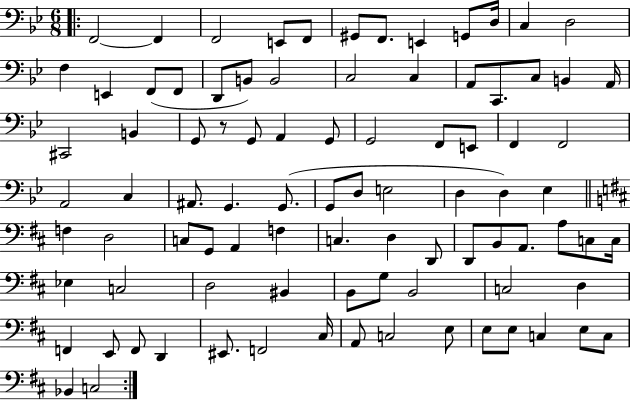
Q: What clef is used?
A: bass